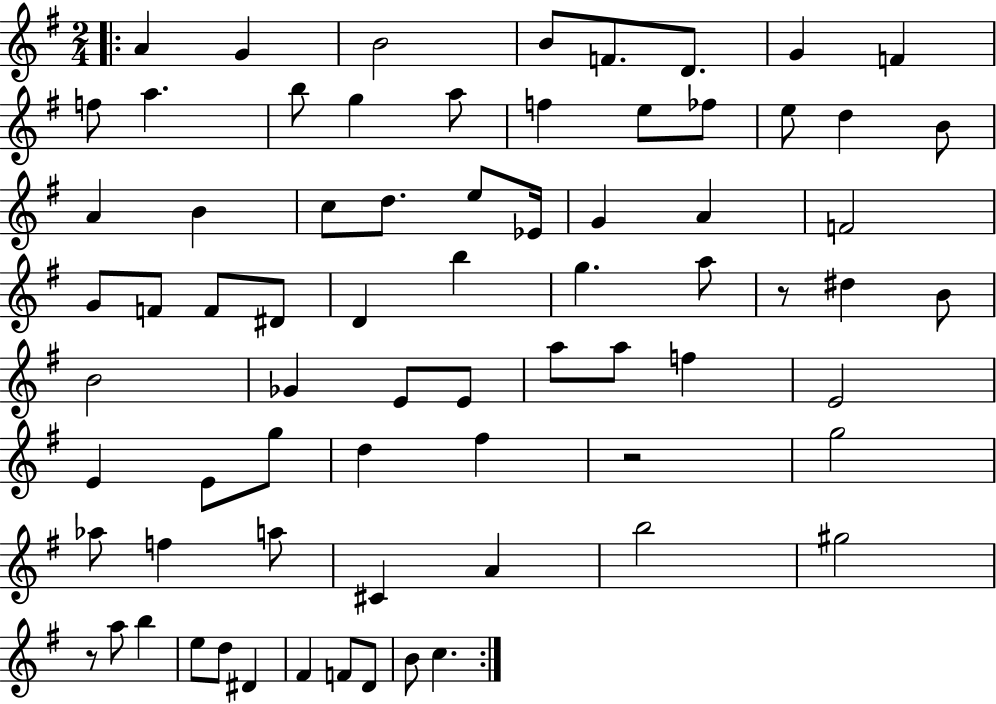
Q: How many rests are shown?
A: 3